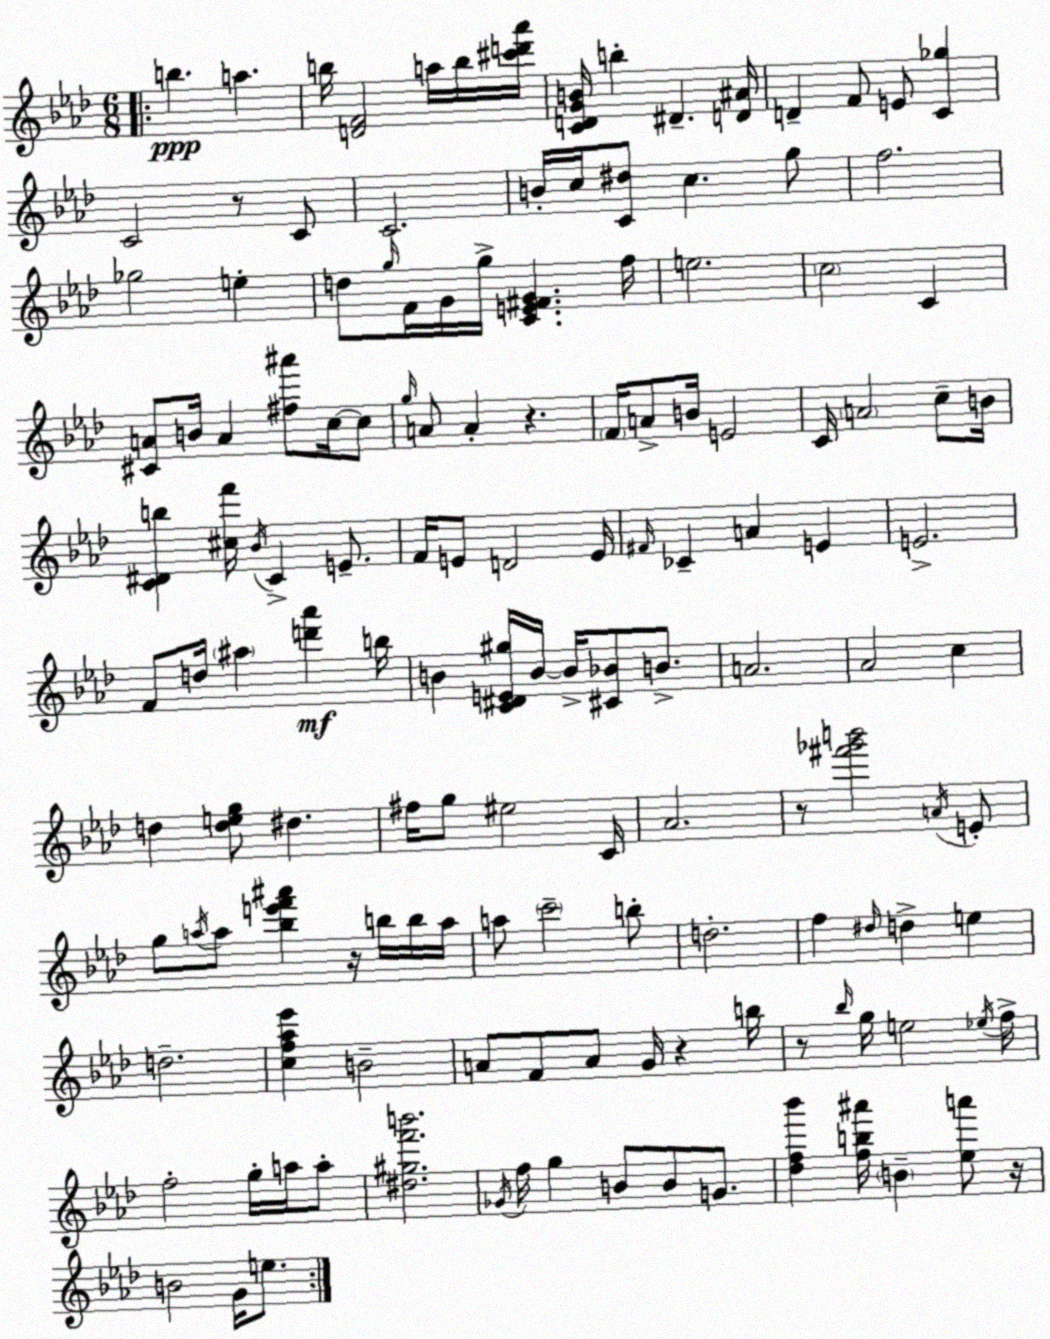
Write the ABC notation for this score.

X:1
T:
M:6/8
L:1/8
K:Ab
|: !ppp!=b3 =a3 | =b/2 [=DF]4 =a/2 =b/2 [^c'=d'_a']/2 | [C=DG=B]/2 .=b2 !tenuto!^D3 [=D^A]/2 | !tenuto!=D2 F =E [C_g]2 |
C4 z C | C6 | .=B/2 c/2 [C^d] c3 g | f6 |
_g4 .=e2 | =d {g/2} F/2 G/2 !accent!g/2 [C=E^FG]3 =f/2 | =e6 | c4 C2 |
[^C=A] =B/2 =A2 [^f^a'] =c/2- =c | {g/2} =A .=A2 z3 | F/2 !accent!=A =B/2 =E4 | C/2 =A4 !tenuto!c =B/2 |
[C^D=b]2 [^cf']/2 {/_B/2} !accent!=C2 !tenuto!=E3/2 | F/2 =E =D4 =E/2 | {^F/2} !tenuto!_C2 =A2 =E2 | !accent!=E6 |
F =d/2 ^a2 !mf![=d'_a']2 =b/2 | =B2 [C^D=E^g]/2 =B/2- !accent!=B/2 [^C_B] !accent!=B3/2 | =A6 | A4 c2 |
=d2 [=d=eg] ^d3 | ^f/2 g ^e4 C/2 | A6 | z [^f'_g'=b']4 {/=A/2} .=E |
g {/=a/2} =a [b=e'f'^a']2 z/2 =b/2 =b/2 =a/2 | =a !tenuto!c'4 .=b | .=d6 | f2 {^d/2} !accent!=d2 =e2 |
!tenuto!=d6 | [cfae']2 !tenuto!=B4 | =A F =A G/2 z2 =b/2 | z {b/2} g/2 =e4 {/_e/2} !accent!f/2 |
.f4 .g/2 =a/2 .=a | [^d^gf'=b']6 | {/_G/2} f/2 =g2 =B =B =G3/2 | [dfb']2 [f=b^a']/2 !tenuto!=B2 [e=a'] z/2 |
=B4 G/2 =e3/2 :|